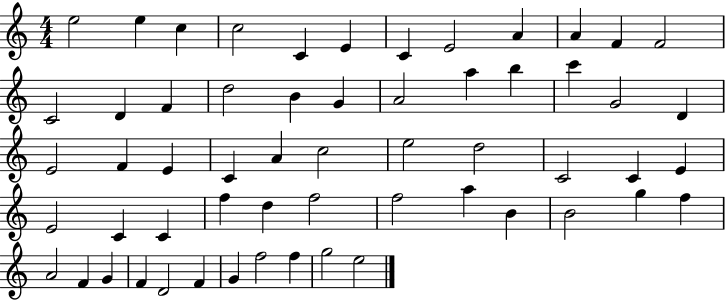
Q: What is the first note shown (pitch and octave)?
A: E5